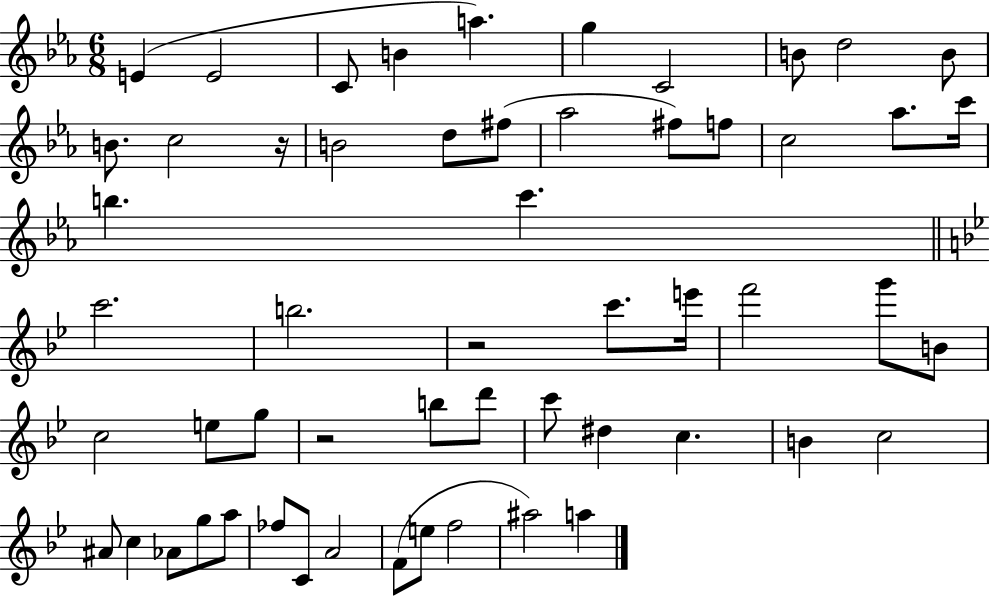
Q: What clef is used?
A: treble